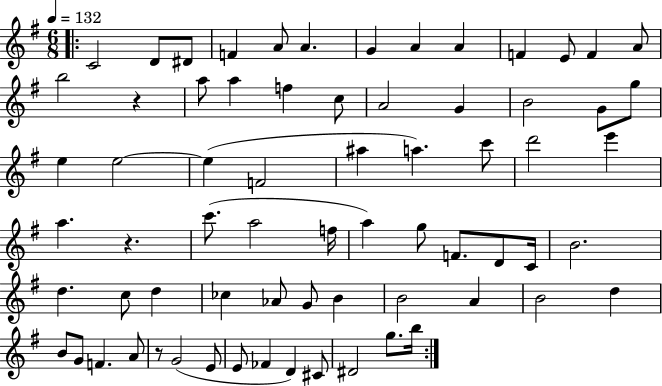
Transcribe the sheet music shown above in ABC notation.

X:1
T:
M:6/8
L:1/8
Q:1/4=132
K:G
|: C4 D ^D | =F2 A A3 | G2 A2 A2 | =F2 E =F2 A |
b4 z2 | a a2 =f2 c | A4 G2 | B4 G g |
e2 e4- | (e2 =F4 | ^a2 =a3) c' | d'4 e'2 |
a3 z3 | (c'3/2 a4 =f/2 | a2) g =F3/2 D C/2 | B6 |
d3 c d2 | _c2 _A G B2 | B4 A2 | B4 d2 |
B G =F3 A | z (G4 E | E _F2 D2) ^C | ^D4 g3/2 b/2 :|